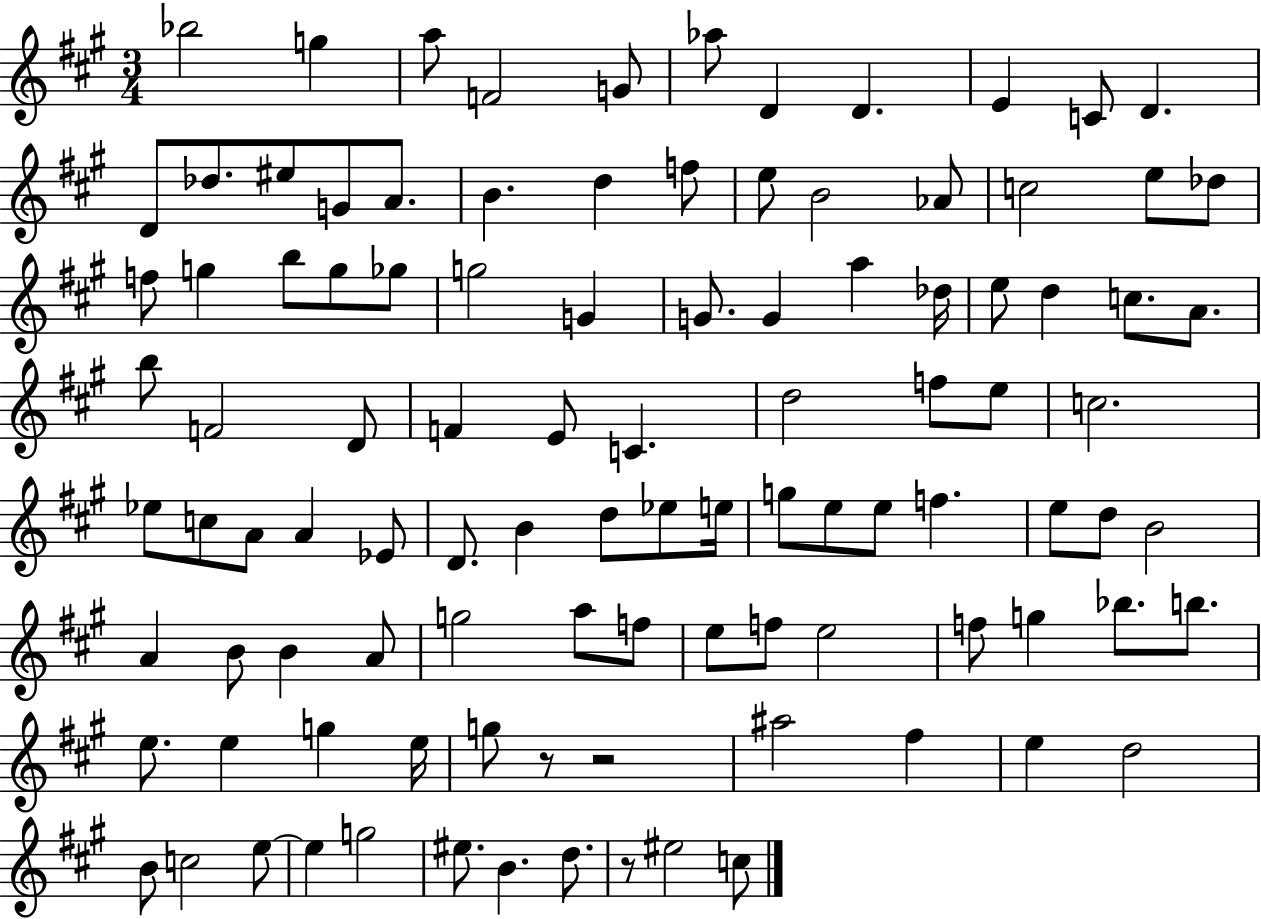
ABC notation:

X:1
T:
M:3/4
L:1/8
K:A
_b4 =g2 | a =F4 =G | _a D2 D3 | E2 =C D3 |
D _d3/2 ^e =G A3/2 | B3 d2 =f | e B4 _A | =c4 e _d |
=f =g2 b =g _g | =g4 =G2 | =G3/2 =G2 a2 _d/2 | e d2 =c3/2 A3/2 |
b =F4 D | =F2 E =C3 | d4 =f e | =c6 |
_e =c A A2 _E | D3/2 B2 d _e =e/2 | =g e e =f3 | e d B4 |
A2 B B2 A | =g4 a =f | e =f e4 | =f =g2 _b3/2 =b3/2 |
e3/2 e2 =g2 e/2 | =g z z4 | ^a4 f2 | e2 d4 |
B =c4 e- | e2 =g4 | ^e3/2 B3 d3/2 | z ^e4 =c |]